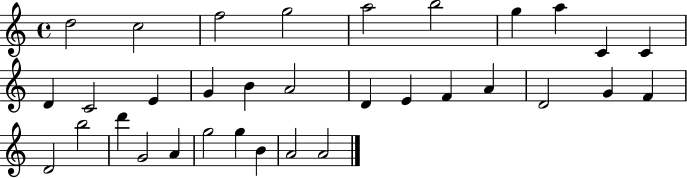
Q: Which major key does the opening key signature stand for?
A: C major